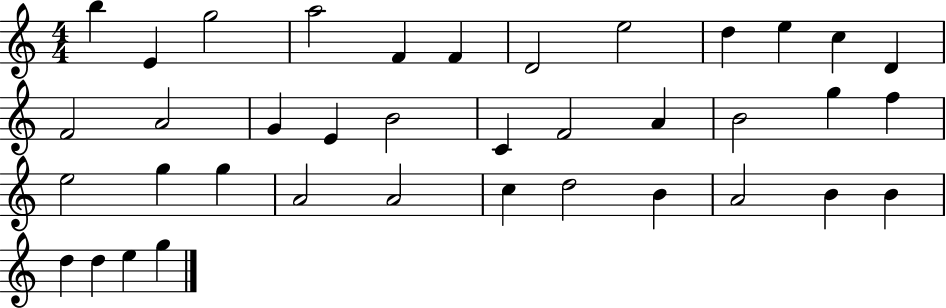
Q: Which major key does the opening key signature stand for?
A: C major